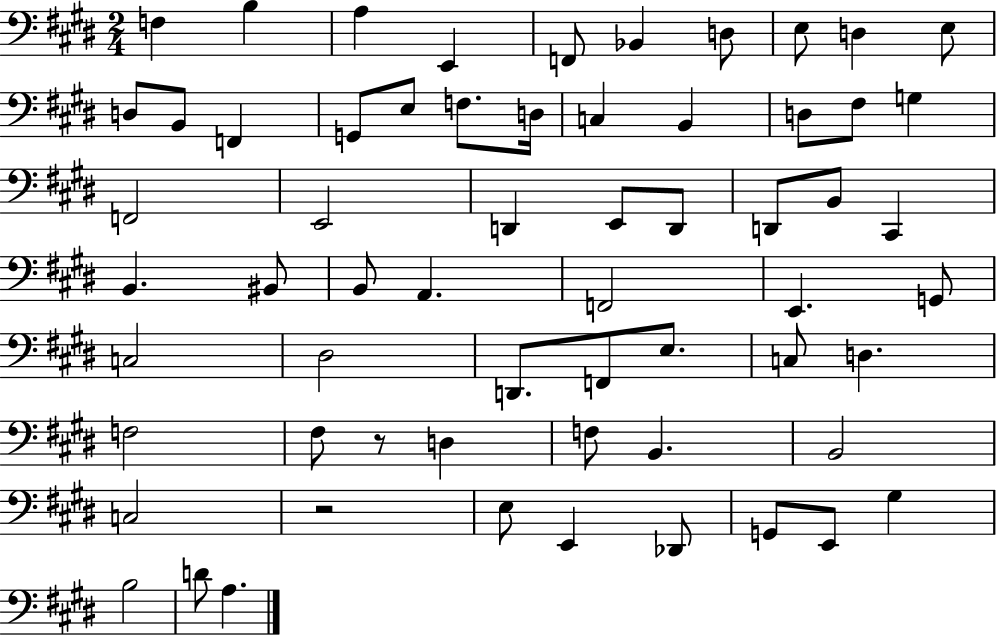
F3/q B3/q A3/q E2/q F2/e Bb2/q D3/e E3/e D3/q E3/e D3/e B2/e F2/q G2/e E3/e F3/e. D3/s C3/q B2/q D3/e F#3/e G3/q F2/h E2/h D2/q E2/e D2/e D2/e B2/e C#2/q B2/q. B#2/e B2/e A2/q. F2/h E2/q. G2/e C3/h D#3/h D2/e. F2/e E3/e. C3/e D3/q. F3/h F#3/e R/e D3/q F3/e B2/q. B2/h C3/h R/h E3/e E2/q Db2/e G2/e E2/e G#3/q B3/h D4/e A3/q.